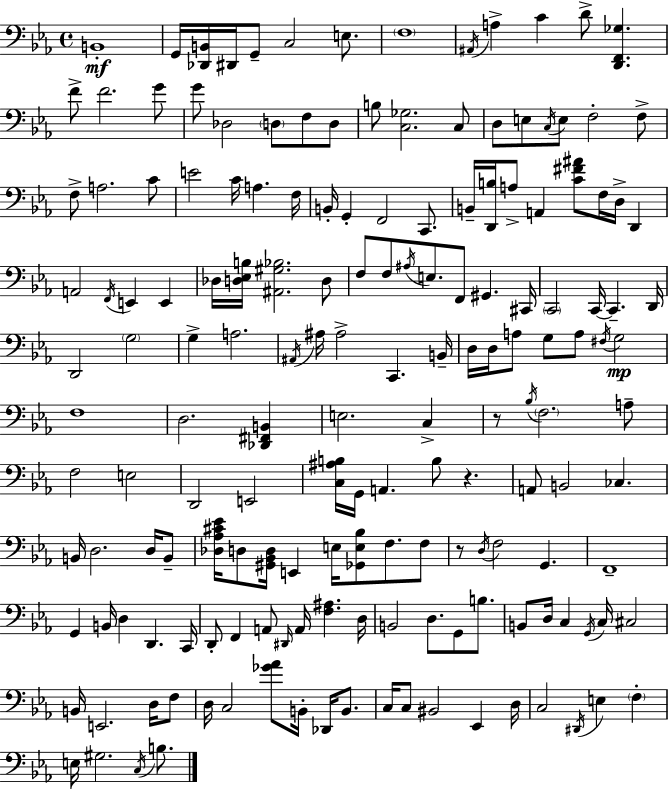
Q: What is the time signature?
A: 4/4